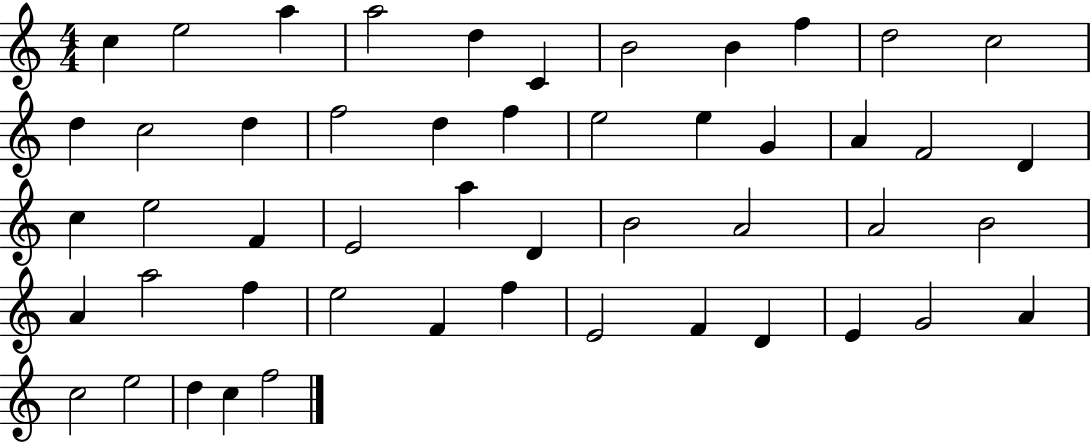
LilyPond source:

{
  \clef treble
  \numericTimeSignature
  \time 4/4
  \key c \major
  c''4 e''2 a''4 | a''2 d''4 c'4 | b'2 b'4 f''4 | d''2 c''2 | \break d''4 c''2 d''4 | f''2 d''4 f''4 | e''2 e''4 g'4 | a'4 f'2 d'4 | \break c''4 e''2 f'4 | e'2 a''4 d'4 | b'2 a'2 | a'2 b'2 | \break a'4 a''2 f''4 | e''2 f'4 f''4 | e'2 f'4 d'4 | e'4 g'2 a'4 | \break c''2 e''2 | d''4 c''4 f''2 | \bar "|."
}